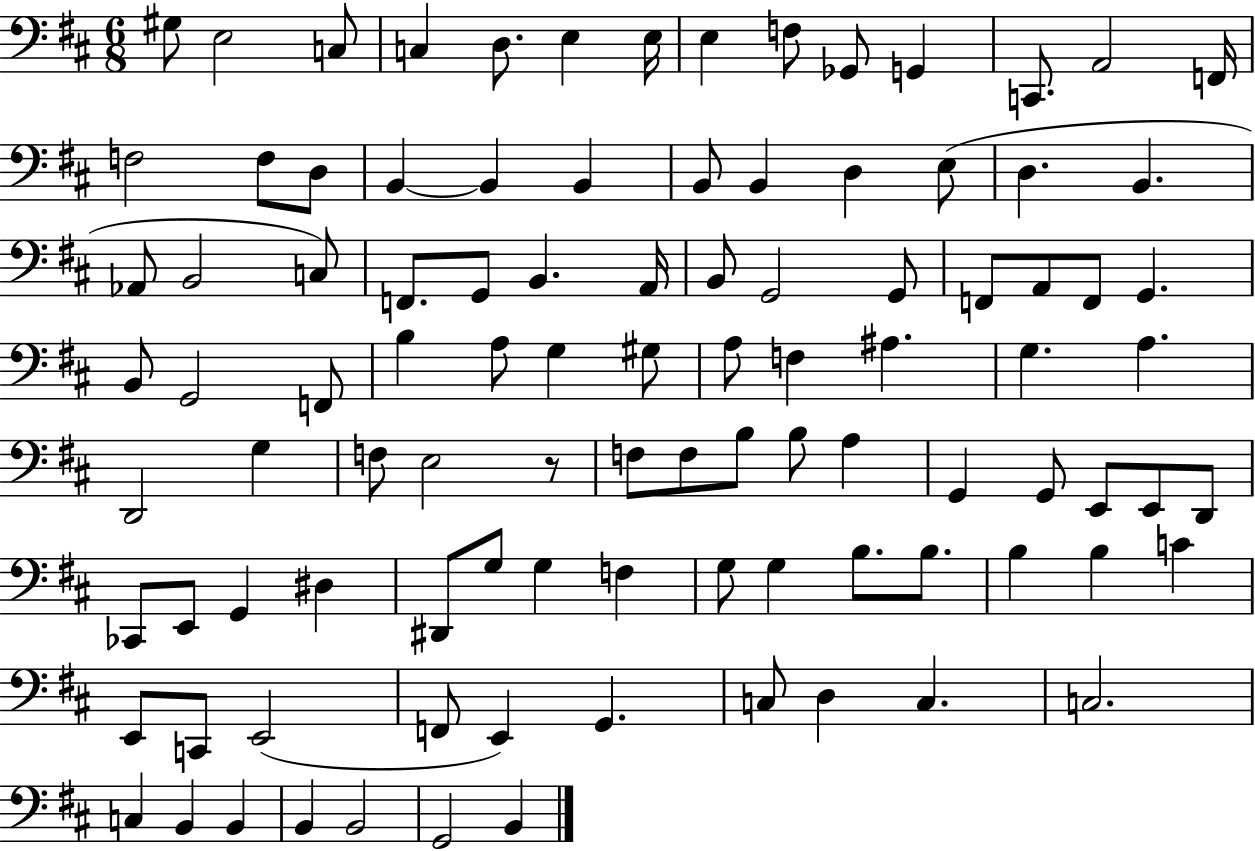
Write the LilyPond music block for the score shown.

{
  \clef bass
  \numericTimeSignature
  \time 6/8
  \key d \major
  gis8 e2 c8 | c4 d8. e4 e16 | e4 f8 ges,8 g,4 | c,8. a,2 f,16 | \break f2 f8 d8 | b,4~ b,4 b,4 | b,8 b,4 d4 e8( | d4. b,4. | \break aes,8 b,2 c8) | f,8. g,8 b,4. a,16 | b,8 g,2 g,8 | f,8 a,8 f,8 g,4. | \break b,8 g,2 f,8 | b4 a8 g4 gis8 | a8 f4 ais4. | g4. a4. | \break d,2 g4 | f8 e2 r8 | f8 f8 b8 b8 a4 | g,4 g,8 e,8 e,8 d,8 | \break ces,8 e,8 g,4 dis4 | dis,8 g8 g4 f4 | g8 g4 b8. b8. | b4 b4 c'4 | \break e,8 c,8 e,2( | f,8 e,4) g,4. | c8 d4 c4. | c2. | \break c4 b,4 b,4 | b,4 b,2 | g,2 b,4 | \bar "|."
}